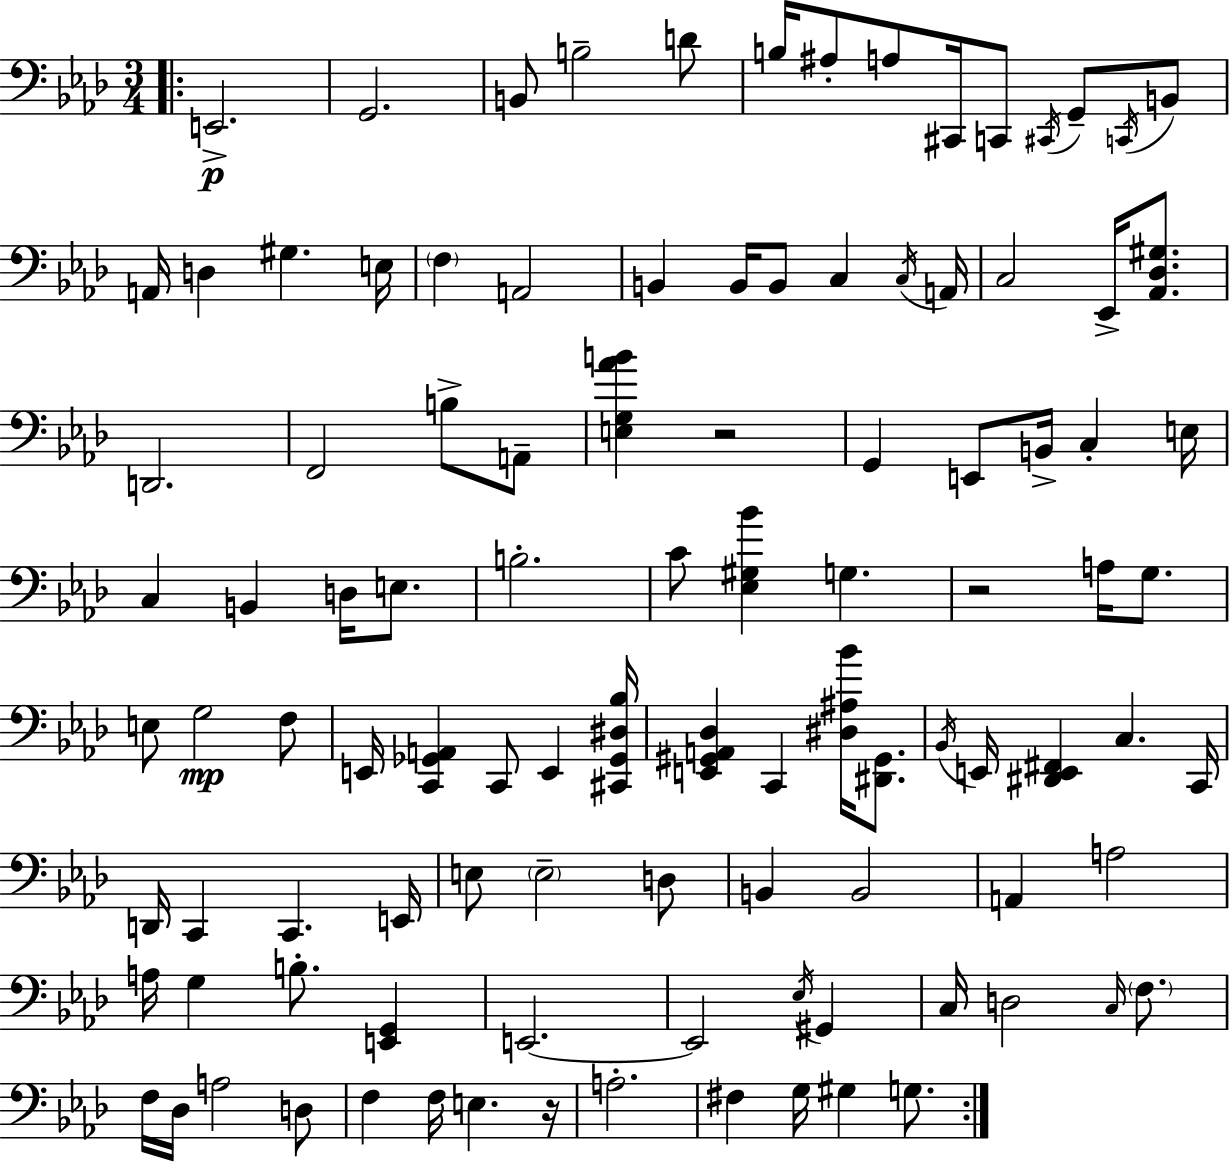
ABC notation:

X:1
T:
M:3/4
L:1/8
K:Ab clef=bass
|: !p!!accent!=E,,6 | G,,6 | =B,, !tenuto!=B,4 =D | =B,/2 .^A, =A, ^C,,/2 =C,, {/^C,,/2} !tenuto!G,, {/=C,,/2} =B,, |
=A,,/2 =D,2 ^G,3 =E,/2 | F,2 =A,,4 | =B,,2 =B,,/2 =B,, C,2 {/C,/2} =A,,/2 | C,4 !accent!E,,/2 [A,,D,^G,]3/2 |
=D,,6 | F,,4 !accent!=B, !tenuto!=A,, | [=E,G,A=B]2 z4 | G,,2 =E,, !accent!=B,,/2 .C,2 =E,/2 |
C,2 =B,,2 =D,/2 =E,3/2 | .=B,6 | C [E,^G,B]2 =G,3 | z4 =A,/2 G,3/2 |
=E, !mp!G,4 F, | =E,,/2 [C,,_G,,=A,,]2 C,, =E,,2 [^C,,_G,,^D,B,]/2 | [=E,,^G,,=A,,D,]2 C,,2 [^D,^A,B]/2 [^D,,^G,,]3/2 | {/B,,/2} =E,,/2 [^D,,=E,,^F,,]2 C,3 C,,/2 |
=D,,/2 C,,2 C,,3 =E,,/2 | =E, !tenuto!=E,4 =D, | =B,,2 =B,,4 | =A,,2 =A,4 |
=A,/2 G,2 .=B,3/2 [=E,,G,,]2 | =E,,6- | =E,,4 {/_E,/2} ^G,,2 | C,/2 =D,4 {C,/2} F,3/2 |
F,/2 D,/2 =A,4 =D, | F,2 F,/2 =E,3 z/2 | .=A,6 | ^F,2 G,/2 ^G,2 =G,3/2 :|